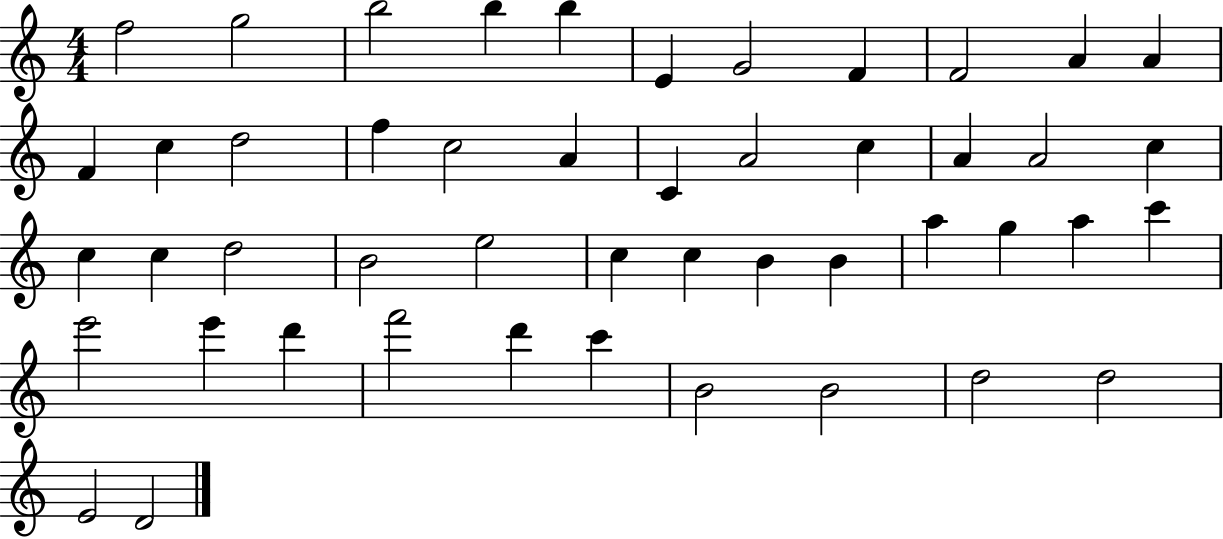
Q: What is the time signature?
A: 4/4